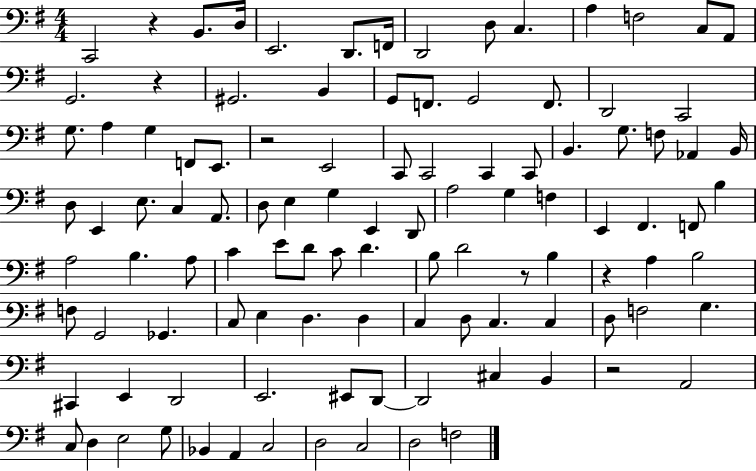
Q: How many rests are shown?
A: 6